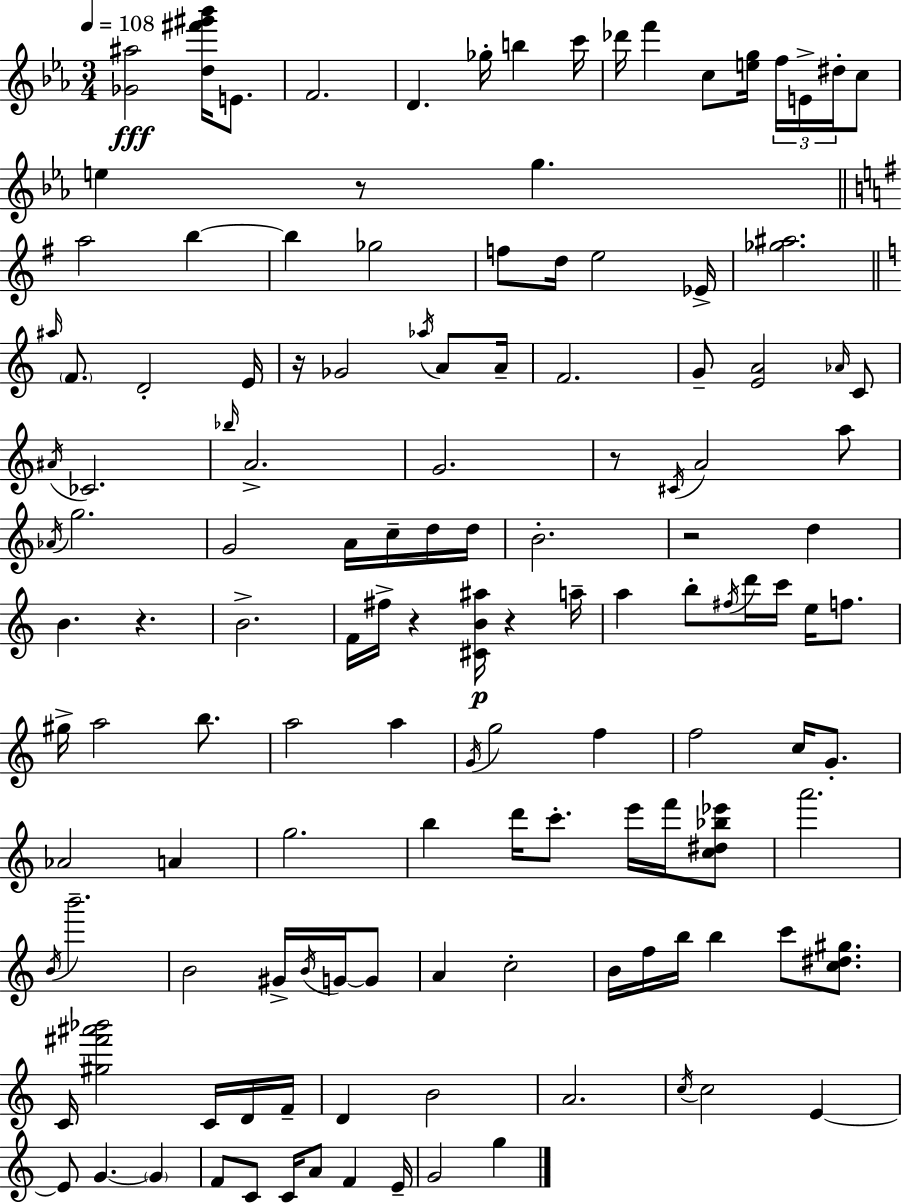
[Gb4,A#5]/h [D5,F#6,G#6,Bb6]/s E4/e. F4/h. D4/q. Gb5/s B5/q C6/s Db6/s F6/q C5/e [E5,G5]/s 3(F5/s E4/s D#5/s) C5/e E5/q R/e G5/q. A5/h B5/q B5/q Gb5/h F5/e D5/s E5/h Eb4/s [Gb5,A#5]/h. {A#5/s} F4/e. D4/h E4/s R/s Gb4/h {Ab5/s} A4/e A4/s F4/h. G4/e [E4,A4]/h {Ab4/s} C4/e {A#4/s} Cb4/h. {Bb5/s} A4/h. G4/h. R/e {C#4/s} A4/h A5/e {Ab4/s} G5/h. G4/h A4/s C5/s D5/s D5/s B4/h. R/h D5/q B4/q. R/q. B4/h. F4/s F#5/s R/q [C#4,B4,A#5]/s R/q A5/s A5/q B5/e {F#5/s} D6/s C6/s E5/s F5/e. G#5/s A5/h B5/e. A5/h A5/q {G4/s} G5/h F5/q F5/h C5/s G4/e. Ab4/h A4/q G5/h. B5/q D6/s C6/e. E6/s F6/s [C5,D#5,Bb5,Eb6]/e A6/h. {B4/s} B6/h. B4/h G#4/s {B4/s} G4/s G4/e A4/q C5/h B4/s F5/s B5/s B5/q C6/e [C5,D#5,G#5]/e. C4/s [G#5,F#6,A#6,Bb6]/h C4/s D4/s F4/s D4/q B4/h A4/h. {C5/s} C5/h E4/q E4/e G4/q. G4/q F4/e C4/e C4/s A4/e F4/q E4/s G4/h G5/q